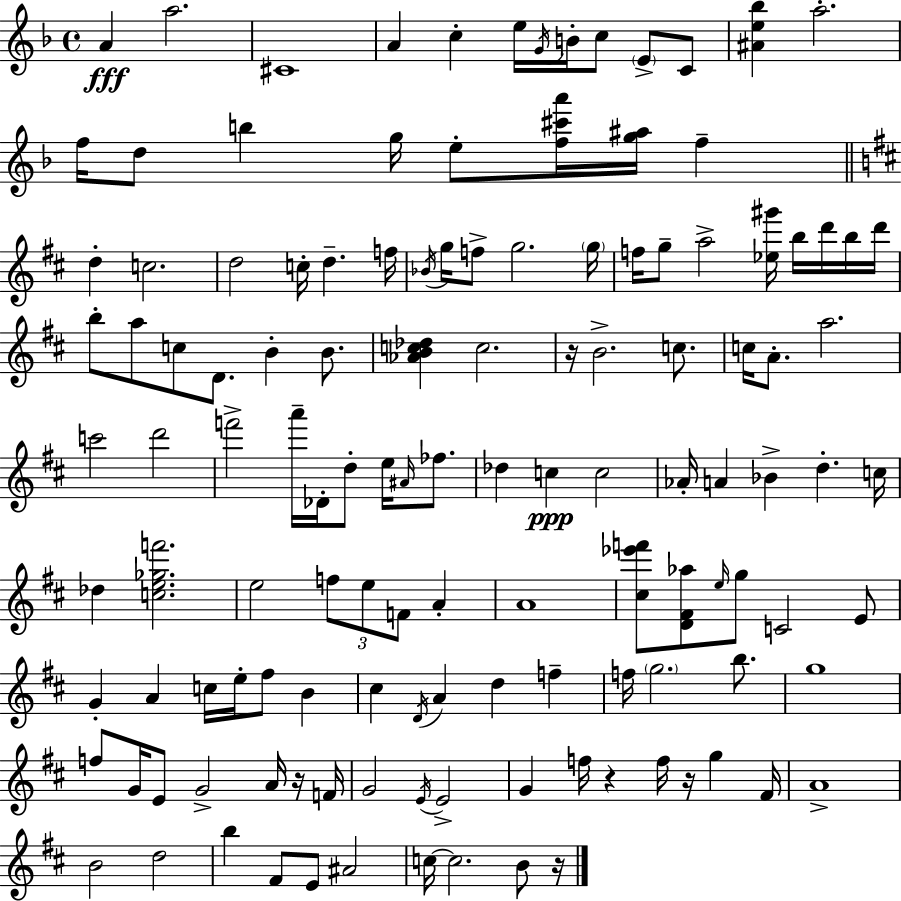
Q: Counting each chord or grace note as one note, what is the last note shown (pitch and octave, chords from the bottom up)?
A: B4